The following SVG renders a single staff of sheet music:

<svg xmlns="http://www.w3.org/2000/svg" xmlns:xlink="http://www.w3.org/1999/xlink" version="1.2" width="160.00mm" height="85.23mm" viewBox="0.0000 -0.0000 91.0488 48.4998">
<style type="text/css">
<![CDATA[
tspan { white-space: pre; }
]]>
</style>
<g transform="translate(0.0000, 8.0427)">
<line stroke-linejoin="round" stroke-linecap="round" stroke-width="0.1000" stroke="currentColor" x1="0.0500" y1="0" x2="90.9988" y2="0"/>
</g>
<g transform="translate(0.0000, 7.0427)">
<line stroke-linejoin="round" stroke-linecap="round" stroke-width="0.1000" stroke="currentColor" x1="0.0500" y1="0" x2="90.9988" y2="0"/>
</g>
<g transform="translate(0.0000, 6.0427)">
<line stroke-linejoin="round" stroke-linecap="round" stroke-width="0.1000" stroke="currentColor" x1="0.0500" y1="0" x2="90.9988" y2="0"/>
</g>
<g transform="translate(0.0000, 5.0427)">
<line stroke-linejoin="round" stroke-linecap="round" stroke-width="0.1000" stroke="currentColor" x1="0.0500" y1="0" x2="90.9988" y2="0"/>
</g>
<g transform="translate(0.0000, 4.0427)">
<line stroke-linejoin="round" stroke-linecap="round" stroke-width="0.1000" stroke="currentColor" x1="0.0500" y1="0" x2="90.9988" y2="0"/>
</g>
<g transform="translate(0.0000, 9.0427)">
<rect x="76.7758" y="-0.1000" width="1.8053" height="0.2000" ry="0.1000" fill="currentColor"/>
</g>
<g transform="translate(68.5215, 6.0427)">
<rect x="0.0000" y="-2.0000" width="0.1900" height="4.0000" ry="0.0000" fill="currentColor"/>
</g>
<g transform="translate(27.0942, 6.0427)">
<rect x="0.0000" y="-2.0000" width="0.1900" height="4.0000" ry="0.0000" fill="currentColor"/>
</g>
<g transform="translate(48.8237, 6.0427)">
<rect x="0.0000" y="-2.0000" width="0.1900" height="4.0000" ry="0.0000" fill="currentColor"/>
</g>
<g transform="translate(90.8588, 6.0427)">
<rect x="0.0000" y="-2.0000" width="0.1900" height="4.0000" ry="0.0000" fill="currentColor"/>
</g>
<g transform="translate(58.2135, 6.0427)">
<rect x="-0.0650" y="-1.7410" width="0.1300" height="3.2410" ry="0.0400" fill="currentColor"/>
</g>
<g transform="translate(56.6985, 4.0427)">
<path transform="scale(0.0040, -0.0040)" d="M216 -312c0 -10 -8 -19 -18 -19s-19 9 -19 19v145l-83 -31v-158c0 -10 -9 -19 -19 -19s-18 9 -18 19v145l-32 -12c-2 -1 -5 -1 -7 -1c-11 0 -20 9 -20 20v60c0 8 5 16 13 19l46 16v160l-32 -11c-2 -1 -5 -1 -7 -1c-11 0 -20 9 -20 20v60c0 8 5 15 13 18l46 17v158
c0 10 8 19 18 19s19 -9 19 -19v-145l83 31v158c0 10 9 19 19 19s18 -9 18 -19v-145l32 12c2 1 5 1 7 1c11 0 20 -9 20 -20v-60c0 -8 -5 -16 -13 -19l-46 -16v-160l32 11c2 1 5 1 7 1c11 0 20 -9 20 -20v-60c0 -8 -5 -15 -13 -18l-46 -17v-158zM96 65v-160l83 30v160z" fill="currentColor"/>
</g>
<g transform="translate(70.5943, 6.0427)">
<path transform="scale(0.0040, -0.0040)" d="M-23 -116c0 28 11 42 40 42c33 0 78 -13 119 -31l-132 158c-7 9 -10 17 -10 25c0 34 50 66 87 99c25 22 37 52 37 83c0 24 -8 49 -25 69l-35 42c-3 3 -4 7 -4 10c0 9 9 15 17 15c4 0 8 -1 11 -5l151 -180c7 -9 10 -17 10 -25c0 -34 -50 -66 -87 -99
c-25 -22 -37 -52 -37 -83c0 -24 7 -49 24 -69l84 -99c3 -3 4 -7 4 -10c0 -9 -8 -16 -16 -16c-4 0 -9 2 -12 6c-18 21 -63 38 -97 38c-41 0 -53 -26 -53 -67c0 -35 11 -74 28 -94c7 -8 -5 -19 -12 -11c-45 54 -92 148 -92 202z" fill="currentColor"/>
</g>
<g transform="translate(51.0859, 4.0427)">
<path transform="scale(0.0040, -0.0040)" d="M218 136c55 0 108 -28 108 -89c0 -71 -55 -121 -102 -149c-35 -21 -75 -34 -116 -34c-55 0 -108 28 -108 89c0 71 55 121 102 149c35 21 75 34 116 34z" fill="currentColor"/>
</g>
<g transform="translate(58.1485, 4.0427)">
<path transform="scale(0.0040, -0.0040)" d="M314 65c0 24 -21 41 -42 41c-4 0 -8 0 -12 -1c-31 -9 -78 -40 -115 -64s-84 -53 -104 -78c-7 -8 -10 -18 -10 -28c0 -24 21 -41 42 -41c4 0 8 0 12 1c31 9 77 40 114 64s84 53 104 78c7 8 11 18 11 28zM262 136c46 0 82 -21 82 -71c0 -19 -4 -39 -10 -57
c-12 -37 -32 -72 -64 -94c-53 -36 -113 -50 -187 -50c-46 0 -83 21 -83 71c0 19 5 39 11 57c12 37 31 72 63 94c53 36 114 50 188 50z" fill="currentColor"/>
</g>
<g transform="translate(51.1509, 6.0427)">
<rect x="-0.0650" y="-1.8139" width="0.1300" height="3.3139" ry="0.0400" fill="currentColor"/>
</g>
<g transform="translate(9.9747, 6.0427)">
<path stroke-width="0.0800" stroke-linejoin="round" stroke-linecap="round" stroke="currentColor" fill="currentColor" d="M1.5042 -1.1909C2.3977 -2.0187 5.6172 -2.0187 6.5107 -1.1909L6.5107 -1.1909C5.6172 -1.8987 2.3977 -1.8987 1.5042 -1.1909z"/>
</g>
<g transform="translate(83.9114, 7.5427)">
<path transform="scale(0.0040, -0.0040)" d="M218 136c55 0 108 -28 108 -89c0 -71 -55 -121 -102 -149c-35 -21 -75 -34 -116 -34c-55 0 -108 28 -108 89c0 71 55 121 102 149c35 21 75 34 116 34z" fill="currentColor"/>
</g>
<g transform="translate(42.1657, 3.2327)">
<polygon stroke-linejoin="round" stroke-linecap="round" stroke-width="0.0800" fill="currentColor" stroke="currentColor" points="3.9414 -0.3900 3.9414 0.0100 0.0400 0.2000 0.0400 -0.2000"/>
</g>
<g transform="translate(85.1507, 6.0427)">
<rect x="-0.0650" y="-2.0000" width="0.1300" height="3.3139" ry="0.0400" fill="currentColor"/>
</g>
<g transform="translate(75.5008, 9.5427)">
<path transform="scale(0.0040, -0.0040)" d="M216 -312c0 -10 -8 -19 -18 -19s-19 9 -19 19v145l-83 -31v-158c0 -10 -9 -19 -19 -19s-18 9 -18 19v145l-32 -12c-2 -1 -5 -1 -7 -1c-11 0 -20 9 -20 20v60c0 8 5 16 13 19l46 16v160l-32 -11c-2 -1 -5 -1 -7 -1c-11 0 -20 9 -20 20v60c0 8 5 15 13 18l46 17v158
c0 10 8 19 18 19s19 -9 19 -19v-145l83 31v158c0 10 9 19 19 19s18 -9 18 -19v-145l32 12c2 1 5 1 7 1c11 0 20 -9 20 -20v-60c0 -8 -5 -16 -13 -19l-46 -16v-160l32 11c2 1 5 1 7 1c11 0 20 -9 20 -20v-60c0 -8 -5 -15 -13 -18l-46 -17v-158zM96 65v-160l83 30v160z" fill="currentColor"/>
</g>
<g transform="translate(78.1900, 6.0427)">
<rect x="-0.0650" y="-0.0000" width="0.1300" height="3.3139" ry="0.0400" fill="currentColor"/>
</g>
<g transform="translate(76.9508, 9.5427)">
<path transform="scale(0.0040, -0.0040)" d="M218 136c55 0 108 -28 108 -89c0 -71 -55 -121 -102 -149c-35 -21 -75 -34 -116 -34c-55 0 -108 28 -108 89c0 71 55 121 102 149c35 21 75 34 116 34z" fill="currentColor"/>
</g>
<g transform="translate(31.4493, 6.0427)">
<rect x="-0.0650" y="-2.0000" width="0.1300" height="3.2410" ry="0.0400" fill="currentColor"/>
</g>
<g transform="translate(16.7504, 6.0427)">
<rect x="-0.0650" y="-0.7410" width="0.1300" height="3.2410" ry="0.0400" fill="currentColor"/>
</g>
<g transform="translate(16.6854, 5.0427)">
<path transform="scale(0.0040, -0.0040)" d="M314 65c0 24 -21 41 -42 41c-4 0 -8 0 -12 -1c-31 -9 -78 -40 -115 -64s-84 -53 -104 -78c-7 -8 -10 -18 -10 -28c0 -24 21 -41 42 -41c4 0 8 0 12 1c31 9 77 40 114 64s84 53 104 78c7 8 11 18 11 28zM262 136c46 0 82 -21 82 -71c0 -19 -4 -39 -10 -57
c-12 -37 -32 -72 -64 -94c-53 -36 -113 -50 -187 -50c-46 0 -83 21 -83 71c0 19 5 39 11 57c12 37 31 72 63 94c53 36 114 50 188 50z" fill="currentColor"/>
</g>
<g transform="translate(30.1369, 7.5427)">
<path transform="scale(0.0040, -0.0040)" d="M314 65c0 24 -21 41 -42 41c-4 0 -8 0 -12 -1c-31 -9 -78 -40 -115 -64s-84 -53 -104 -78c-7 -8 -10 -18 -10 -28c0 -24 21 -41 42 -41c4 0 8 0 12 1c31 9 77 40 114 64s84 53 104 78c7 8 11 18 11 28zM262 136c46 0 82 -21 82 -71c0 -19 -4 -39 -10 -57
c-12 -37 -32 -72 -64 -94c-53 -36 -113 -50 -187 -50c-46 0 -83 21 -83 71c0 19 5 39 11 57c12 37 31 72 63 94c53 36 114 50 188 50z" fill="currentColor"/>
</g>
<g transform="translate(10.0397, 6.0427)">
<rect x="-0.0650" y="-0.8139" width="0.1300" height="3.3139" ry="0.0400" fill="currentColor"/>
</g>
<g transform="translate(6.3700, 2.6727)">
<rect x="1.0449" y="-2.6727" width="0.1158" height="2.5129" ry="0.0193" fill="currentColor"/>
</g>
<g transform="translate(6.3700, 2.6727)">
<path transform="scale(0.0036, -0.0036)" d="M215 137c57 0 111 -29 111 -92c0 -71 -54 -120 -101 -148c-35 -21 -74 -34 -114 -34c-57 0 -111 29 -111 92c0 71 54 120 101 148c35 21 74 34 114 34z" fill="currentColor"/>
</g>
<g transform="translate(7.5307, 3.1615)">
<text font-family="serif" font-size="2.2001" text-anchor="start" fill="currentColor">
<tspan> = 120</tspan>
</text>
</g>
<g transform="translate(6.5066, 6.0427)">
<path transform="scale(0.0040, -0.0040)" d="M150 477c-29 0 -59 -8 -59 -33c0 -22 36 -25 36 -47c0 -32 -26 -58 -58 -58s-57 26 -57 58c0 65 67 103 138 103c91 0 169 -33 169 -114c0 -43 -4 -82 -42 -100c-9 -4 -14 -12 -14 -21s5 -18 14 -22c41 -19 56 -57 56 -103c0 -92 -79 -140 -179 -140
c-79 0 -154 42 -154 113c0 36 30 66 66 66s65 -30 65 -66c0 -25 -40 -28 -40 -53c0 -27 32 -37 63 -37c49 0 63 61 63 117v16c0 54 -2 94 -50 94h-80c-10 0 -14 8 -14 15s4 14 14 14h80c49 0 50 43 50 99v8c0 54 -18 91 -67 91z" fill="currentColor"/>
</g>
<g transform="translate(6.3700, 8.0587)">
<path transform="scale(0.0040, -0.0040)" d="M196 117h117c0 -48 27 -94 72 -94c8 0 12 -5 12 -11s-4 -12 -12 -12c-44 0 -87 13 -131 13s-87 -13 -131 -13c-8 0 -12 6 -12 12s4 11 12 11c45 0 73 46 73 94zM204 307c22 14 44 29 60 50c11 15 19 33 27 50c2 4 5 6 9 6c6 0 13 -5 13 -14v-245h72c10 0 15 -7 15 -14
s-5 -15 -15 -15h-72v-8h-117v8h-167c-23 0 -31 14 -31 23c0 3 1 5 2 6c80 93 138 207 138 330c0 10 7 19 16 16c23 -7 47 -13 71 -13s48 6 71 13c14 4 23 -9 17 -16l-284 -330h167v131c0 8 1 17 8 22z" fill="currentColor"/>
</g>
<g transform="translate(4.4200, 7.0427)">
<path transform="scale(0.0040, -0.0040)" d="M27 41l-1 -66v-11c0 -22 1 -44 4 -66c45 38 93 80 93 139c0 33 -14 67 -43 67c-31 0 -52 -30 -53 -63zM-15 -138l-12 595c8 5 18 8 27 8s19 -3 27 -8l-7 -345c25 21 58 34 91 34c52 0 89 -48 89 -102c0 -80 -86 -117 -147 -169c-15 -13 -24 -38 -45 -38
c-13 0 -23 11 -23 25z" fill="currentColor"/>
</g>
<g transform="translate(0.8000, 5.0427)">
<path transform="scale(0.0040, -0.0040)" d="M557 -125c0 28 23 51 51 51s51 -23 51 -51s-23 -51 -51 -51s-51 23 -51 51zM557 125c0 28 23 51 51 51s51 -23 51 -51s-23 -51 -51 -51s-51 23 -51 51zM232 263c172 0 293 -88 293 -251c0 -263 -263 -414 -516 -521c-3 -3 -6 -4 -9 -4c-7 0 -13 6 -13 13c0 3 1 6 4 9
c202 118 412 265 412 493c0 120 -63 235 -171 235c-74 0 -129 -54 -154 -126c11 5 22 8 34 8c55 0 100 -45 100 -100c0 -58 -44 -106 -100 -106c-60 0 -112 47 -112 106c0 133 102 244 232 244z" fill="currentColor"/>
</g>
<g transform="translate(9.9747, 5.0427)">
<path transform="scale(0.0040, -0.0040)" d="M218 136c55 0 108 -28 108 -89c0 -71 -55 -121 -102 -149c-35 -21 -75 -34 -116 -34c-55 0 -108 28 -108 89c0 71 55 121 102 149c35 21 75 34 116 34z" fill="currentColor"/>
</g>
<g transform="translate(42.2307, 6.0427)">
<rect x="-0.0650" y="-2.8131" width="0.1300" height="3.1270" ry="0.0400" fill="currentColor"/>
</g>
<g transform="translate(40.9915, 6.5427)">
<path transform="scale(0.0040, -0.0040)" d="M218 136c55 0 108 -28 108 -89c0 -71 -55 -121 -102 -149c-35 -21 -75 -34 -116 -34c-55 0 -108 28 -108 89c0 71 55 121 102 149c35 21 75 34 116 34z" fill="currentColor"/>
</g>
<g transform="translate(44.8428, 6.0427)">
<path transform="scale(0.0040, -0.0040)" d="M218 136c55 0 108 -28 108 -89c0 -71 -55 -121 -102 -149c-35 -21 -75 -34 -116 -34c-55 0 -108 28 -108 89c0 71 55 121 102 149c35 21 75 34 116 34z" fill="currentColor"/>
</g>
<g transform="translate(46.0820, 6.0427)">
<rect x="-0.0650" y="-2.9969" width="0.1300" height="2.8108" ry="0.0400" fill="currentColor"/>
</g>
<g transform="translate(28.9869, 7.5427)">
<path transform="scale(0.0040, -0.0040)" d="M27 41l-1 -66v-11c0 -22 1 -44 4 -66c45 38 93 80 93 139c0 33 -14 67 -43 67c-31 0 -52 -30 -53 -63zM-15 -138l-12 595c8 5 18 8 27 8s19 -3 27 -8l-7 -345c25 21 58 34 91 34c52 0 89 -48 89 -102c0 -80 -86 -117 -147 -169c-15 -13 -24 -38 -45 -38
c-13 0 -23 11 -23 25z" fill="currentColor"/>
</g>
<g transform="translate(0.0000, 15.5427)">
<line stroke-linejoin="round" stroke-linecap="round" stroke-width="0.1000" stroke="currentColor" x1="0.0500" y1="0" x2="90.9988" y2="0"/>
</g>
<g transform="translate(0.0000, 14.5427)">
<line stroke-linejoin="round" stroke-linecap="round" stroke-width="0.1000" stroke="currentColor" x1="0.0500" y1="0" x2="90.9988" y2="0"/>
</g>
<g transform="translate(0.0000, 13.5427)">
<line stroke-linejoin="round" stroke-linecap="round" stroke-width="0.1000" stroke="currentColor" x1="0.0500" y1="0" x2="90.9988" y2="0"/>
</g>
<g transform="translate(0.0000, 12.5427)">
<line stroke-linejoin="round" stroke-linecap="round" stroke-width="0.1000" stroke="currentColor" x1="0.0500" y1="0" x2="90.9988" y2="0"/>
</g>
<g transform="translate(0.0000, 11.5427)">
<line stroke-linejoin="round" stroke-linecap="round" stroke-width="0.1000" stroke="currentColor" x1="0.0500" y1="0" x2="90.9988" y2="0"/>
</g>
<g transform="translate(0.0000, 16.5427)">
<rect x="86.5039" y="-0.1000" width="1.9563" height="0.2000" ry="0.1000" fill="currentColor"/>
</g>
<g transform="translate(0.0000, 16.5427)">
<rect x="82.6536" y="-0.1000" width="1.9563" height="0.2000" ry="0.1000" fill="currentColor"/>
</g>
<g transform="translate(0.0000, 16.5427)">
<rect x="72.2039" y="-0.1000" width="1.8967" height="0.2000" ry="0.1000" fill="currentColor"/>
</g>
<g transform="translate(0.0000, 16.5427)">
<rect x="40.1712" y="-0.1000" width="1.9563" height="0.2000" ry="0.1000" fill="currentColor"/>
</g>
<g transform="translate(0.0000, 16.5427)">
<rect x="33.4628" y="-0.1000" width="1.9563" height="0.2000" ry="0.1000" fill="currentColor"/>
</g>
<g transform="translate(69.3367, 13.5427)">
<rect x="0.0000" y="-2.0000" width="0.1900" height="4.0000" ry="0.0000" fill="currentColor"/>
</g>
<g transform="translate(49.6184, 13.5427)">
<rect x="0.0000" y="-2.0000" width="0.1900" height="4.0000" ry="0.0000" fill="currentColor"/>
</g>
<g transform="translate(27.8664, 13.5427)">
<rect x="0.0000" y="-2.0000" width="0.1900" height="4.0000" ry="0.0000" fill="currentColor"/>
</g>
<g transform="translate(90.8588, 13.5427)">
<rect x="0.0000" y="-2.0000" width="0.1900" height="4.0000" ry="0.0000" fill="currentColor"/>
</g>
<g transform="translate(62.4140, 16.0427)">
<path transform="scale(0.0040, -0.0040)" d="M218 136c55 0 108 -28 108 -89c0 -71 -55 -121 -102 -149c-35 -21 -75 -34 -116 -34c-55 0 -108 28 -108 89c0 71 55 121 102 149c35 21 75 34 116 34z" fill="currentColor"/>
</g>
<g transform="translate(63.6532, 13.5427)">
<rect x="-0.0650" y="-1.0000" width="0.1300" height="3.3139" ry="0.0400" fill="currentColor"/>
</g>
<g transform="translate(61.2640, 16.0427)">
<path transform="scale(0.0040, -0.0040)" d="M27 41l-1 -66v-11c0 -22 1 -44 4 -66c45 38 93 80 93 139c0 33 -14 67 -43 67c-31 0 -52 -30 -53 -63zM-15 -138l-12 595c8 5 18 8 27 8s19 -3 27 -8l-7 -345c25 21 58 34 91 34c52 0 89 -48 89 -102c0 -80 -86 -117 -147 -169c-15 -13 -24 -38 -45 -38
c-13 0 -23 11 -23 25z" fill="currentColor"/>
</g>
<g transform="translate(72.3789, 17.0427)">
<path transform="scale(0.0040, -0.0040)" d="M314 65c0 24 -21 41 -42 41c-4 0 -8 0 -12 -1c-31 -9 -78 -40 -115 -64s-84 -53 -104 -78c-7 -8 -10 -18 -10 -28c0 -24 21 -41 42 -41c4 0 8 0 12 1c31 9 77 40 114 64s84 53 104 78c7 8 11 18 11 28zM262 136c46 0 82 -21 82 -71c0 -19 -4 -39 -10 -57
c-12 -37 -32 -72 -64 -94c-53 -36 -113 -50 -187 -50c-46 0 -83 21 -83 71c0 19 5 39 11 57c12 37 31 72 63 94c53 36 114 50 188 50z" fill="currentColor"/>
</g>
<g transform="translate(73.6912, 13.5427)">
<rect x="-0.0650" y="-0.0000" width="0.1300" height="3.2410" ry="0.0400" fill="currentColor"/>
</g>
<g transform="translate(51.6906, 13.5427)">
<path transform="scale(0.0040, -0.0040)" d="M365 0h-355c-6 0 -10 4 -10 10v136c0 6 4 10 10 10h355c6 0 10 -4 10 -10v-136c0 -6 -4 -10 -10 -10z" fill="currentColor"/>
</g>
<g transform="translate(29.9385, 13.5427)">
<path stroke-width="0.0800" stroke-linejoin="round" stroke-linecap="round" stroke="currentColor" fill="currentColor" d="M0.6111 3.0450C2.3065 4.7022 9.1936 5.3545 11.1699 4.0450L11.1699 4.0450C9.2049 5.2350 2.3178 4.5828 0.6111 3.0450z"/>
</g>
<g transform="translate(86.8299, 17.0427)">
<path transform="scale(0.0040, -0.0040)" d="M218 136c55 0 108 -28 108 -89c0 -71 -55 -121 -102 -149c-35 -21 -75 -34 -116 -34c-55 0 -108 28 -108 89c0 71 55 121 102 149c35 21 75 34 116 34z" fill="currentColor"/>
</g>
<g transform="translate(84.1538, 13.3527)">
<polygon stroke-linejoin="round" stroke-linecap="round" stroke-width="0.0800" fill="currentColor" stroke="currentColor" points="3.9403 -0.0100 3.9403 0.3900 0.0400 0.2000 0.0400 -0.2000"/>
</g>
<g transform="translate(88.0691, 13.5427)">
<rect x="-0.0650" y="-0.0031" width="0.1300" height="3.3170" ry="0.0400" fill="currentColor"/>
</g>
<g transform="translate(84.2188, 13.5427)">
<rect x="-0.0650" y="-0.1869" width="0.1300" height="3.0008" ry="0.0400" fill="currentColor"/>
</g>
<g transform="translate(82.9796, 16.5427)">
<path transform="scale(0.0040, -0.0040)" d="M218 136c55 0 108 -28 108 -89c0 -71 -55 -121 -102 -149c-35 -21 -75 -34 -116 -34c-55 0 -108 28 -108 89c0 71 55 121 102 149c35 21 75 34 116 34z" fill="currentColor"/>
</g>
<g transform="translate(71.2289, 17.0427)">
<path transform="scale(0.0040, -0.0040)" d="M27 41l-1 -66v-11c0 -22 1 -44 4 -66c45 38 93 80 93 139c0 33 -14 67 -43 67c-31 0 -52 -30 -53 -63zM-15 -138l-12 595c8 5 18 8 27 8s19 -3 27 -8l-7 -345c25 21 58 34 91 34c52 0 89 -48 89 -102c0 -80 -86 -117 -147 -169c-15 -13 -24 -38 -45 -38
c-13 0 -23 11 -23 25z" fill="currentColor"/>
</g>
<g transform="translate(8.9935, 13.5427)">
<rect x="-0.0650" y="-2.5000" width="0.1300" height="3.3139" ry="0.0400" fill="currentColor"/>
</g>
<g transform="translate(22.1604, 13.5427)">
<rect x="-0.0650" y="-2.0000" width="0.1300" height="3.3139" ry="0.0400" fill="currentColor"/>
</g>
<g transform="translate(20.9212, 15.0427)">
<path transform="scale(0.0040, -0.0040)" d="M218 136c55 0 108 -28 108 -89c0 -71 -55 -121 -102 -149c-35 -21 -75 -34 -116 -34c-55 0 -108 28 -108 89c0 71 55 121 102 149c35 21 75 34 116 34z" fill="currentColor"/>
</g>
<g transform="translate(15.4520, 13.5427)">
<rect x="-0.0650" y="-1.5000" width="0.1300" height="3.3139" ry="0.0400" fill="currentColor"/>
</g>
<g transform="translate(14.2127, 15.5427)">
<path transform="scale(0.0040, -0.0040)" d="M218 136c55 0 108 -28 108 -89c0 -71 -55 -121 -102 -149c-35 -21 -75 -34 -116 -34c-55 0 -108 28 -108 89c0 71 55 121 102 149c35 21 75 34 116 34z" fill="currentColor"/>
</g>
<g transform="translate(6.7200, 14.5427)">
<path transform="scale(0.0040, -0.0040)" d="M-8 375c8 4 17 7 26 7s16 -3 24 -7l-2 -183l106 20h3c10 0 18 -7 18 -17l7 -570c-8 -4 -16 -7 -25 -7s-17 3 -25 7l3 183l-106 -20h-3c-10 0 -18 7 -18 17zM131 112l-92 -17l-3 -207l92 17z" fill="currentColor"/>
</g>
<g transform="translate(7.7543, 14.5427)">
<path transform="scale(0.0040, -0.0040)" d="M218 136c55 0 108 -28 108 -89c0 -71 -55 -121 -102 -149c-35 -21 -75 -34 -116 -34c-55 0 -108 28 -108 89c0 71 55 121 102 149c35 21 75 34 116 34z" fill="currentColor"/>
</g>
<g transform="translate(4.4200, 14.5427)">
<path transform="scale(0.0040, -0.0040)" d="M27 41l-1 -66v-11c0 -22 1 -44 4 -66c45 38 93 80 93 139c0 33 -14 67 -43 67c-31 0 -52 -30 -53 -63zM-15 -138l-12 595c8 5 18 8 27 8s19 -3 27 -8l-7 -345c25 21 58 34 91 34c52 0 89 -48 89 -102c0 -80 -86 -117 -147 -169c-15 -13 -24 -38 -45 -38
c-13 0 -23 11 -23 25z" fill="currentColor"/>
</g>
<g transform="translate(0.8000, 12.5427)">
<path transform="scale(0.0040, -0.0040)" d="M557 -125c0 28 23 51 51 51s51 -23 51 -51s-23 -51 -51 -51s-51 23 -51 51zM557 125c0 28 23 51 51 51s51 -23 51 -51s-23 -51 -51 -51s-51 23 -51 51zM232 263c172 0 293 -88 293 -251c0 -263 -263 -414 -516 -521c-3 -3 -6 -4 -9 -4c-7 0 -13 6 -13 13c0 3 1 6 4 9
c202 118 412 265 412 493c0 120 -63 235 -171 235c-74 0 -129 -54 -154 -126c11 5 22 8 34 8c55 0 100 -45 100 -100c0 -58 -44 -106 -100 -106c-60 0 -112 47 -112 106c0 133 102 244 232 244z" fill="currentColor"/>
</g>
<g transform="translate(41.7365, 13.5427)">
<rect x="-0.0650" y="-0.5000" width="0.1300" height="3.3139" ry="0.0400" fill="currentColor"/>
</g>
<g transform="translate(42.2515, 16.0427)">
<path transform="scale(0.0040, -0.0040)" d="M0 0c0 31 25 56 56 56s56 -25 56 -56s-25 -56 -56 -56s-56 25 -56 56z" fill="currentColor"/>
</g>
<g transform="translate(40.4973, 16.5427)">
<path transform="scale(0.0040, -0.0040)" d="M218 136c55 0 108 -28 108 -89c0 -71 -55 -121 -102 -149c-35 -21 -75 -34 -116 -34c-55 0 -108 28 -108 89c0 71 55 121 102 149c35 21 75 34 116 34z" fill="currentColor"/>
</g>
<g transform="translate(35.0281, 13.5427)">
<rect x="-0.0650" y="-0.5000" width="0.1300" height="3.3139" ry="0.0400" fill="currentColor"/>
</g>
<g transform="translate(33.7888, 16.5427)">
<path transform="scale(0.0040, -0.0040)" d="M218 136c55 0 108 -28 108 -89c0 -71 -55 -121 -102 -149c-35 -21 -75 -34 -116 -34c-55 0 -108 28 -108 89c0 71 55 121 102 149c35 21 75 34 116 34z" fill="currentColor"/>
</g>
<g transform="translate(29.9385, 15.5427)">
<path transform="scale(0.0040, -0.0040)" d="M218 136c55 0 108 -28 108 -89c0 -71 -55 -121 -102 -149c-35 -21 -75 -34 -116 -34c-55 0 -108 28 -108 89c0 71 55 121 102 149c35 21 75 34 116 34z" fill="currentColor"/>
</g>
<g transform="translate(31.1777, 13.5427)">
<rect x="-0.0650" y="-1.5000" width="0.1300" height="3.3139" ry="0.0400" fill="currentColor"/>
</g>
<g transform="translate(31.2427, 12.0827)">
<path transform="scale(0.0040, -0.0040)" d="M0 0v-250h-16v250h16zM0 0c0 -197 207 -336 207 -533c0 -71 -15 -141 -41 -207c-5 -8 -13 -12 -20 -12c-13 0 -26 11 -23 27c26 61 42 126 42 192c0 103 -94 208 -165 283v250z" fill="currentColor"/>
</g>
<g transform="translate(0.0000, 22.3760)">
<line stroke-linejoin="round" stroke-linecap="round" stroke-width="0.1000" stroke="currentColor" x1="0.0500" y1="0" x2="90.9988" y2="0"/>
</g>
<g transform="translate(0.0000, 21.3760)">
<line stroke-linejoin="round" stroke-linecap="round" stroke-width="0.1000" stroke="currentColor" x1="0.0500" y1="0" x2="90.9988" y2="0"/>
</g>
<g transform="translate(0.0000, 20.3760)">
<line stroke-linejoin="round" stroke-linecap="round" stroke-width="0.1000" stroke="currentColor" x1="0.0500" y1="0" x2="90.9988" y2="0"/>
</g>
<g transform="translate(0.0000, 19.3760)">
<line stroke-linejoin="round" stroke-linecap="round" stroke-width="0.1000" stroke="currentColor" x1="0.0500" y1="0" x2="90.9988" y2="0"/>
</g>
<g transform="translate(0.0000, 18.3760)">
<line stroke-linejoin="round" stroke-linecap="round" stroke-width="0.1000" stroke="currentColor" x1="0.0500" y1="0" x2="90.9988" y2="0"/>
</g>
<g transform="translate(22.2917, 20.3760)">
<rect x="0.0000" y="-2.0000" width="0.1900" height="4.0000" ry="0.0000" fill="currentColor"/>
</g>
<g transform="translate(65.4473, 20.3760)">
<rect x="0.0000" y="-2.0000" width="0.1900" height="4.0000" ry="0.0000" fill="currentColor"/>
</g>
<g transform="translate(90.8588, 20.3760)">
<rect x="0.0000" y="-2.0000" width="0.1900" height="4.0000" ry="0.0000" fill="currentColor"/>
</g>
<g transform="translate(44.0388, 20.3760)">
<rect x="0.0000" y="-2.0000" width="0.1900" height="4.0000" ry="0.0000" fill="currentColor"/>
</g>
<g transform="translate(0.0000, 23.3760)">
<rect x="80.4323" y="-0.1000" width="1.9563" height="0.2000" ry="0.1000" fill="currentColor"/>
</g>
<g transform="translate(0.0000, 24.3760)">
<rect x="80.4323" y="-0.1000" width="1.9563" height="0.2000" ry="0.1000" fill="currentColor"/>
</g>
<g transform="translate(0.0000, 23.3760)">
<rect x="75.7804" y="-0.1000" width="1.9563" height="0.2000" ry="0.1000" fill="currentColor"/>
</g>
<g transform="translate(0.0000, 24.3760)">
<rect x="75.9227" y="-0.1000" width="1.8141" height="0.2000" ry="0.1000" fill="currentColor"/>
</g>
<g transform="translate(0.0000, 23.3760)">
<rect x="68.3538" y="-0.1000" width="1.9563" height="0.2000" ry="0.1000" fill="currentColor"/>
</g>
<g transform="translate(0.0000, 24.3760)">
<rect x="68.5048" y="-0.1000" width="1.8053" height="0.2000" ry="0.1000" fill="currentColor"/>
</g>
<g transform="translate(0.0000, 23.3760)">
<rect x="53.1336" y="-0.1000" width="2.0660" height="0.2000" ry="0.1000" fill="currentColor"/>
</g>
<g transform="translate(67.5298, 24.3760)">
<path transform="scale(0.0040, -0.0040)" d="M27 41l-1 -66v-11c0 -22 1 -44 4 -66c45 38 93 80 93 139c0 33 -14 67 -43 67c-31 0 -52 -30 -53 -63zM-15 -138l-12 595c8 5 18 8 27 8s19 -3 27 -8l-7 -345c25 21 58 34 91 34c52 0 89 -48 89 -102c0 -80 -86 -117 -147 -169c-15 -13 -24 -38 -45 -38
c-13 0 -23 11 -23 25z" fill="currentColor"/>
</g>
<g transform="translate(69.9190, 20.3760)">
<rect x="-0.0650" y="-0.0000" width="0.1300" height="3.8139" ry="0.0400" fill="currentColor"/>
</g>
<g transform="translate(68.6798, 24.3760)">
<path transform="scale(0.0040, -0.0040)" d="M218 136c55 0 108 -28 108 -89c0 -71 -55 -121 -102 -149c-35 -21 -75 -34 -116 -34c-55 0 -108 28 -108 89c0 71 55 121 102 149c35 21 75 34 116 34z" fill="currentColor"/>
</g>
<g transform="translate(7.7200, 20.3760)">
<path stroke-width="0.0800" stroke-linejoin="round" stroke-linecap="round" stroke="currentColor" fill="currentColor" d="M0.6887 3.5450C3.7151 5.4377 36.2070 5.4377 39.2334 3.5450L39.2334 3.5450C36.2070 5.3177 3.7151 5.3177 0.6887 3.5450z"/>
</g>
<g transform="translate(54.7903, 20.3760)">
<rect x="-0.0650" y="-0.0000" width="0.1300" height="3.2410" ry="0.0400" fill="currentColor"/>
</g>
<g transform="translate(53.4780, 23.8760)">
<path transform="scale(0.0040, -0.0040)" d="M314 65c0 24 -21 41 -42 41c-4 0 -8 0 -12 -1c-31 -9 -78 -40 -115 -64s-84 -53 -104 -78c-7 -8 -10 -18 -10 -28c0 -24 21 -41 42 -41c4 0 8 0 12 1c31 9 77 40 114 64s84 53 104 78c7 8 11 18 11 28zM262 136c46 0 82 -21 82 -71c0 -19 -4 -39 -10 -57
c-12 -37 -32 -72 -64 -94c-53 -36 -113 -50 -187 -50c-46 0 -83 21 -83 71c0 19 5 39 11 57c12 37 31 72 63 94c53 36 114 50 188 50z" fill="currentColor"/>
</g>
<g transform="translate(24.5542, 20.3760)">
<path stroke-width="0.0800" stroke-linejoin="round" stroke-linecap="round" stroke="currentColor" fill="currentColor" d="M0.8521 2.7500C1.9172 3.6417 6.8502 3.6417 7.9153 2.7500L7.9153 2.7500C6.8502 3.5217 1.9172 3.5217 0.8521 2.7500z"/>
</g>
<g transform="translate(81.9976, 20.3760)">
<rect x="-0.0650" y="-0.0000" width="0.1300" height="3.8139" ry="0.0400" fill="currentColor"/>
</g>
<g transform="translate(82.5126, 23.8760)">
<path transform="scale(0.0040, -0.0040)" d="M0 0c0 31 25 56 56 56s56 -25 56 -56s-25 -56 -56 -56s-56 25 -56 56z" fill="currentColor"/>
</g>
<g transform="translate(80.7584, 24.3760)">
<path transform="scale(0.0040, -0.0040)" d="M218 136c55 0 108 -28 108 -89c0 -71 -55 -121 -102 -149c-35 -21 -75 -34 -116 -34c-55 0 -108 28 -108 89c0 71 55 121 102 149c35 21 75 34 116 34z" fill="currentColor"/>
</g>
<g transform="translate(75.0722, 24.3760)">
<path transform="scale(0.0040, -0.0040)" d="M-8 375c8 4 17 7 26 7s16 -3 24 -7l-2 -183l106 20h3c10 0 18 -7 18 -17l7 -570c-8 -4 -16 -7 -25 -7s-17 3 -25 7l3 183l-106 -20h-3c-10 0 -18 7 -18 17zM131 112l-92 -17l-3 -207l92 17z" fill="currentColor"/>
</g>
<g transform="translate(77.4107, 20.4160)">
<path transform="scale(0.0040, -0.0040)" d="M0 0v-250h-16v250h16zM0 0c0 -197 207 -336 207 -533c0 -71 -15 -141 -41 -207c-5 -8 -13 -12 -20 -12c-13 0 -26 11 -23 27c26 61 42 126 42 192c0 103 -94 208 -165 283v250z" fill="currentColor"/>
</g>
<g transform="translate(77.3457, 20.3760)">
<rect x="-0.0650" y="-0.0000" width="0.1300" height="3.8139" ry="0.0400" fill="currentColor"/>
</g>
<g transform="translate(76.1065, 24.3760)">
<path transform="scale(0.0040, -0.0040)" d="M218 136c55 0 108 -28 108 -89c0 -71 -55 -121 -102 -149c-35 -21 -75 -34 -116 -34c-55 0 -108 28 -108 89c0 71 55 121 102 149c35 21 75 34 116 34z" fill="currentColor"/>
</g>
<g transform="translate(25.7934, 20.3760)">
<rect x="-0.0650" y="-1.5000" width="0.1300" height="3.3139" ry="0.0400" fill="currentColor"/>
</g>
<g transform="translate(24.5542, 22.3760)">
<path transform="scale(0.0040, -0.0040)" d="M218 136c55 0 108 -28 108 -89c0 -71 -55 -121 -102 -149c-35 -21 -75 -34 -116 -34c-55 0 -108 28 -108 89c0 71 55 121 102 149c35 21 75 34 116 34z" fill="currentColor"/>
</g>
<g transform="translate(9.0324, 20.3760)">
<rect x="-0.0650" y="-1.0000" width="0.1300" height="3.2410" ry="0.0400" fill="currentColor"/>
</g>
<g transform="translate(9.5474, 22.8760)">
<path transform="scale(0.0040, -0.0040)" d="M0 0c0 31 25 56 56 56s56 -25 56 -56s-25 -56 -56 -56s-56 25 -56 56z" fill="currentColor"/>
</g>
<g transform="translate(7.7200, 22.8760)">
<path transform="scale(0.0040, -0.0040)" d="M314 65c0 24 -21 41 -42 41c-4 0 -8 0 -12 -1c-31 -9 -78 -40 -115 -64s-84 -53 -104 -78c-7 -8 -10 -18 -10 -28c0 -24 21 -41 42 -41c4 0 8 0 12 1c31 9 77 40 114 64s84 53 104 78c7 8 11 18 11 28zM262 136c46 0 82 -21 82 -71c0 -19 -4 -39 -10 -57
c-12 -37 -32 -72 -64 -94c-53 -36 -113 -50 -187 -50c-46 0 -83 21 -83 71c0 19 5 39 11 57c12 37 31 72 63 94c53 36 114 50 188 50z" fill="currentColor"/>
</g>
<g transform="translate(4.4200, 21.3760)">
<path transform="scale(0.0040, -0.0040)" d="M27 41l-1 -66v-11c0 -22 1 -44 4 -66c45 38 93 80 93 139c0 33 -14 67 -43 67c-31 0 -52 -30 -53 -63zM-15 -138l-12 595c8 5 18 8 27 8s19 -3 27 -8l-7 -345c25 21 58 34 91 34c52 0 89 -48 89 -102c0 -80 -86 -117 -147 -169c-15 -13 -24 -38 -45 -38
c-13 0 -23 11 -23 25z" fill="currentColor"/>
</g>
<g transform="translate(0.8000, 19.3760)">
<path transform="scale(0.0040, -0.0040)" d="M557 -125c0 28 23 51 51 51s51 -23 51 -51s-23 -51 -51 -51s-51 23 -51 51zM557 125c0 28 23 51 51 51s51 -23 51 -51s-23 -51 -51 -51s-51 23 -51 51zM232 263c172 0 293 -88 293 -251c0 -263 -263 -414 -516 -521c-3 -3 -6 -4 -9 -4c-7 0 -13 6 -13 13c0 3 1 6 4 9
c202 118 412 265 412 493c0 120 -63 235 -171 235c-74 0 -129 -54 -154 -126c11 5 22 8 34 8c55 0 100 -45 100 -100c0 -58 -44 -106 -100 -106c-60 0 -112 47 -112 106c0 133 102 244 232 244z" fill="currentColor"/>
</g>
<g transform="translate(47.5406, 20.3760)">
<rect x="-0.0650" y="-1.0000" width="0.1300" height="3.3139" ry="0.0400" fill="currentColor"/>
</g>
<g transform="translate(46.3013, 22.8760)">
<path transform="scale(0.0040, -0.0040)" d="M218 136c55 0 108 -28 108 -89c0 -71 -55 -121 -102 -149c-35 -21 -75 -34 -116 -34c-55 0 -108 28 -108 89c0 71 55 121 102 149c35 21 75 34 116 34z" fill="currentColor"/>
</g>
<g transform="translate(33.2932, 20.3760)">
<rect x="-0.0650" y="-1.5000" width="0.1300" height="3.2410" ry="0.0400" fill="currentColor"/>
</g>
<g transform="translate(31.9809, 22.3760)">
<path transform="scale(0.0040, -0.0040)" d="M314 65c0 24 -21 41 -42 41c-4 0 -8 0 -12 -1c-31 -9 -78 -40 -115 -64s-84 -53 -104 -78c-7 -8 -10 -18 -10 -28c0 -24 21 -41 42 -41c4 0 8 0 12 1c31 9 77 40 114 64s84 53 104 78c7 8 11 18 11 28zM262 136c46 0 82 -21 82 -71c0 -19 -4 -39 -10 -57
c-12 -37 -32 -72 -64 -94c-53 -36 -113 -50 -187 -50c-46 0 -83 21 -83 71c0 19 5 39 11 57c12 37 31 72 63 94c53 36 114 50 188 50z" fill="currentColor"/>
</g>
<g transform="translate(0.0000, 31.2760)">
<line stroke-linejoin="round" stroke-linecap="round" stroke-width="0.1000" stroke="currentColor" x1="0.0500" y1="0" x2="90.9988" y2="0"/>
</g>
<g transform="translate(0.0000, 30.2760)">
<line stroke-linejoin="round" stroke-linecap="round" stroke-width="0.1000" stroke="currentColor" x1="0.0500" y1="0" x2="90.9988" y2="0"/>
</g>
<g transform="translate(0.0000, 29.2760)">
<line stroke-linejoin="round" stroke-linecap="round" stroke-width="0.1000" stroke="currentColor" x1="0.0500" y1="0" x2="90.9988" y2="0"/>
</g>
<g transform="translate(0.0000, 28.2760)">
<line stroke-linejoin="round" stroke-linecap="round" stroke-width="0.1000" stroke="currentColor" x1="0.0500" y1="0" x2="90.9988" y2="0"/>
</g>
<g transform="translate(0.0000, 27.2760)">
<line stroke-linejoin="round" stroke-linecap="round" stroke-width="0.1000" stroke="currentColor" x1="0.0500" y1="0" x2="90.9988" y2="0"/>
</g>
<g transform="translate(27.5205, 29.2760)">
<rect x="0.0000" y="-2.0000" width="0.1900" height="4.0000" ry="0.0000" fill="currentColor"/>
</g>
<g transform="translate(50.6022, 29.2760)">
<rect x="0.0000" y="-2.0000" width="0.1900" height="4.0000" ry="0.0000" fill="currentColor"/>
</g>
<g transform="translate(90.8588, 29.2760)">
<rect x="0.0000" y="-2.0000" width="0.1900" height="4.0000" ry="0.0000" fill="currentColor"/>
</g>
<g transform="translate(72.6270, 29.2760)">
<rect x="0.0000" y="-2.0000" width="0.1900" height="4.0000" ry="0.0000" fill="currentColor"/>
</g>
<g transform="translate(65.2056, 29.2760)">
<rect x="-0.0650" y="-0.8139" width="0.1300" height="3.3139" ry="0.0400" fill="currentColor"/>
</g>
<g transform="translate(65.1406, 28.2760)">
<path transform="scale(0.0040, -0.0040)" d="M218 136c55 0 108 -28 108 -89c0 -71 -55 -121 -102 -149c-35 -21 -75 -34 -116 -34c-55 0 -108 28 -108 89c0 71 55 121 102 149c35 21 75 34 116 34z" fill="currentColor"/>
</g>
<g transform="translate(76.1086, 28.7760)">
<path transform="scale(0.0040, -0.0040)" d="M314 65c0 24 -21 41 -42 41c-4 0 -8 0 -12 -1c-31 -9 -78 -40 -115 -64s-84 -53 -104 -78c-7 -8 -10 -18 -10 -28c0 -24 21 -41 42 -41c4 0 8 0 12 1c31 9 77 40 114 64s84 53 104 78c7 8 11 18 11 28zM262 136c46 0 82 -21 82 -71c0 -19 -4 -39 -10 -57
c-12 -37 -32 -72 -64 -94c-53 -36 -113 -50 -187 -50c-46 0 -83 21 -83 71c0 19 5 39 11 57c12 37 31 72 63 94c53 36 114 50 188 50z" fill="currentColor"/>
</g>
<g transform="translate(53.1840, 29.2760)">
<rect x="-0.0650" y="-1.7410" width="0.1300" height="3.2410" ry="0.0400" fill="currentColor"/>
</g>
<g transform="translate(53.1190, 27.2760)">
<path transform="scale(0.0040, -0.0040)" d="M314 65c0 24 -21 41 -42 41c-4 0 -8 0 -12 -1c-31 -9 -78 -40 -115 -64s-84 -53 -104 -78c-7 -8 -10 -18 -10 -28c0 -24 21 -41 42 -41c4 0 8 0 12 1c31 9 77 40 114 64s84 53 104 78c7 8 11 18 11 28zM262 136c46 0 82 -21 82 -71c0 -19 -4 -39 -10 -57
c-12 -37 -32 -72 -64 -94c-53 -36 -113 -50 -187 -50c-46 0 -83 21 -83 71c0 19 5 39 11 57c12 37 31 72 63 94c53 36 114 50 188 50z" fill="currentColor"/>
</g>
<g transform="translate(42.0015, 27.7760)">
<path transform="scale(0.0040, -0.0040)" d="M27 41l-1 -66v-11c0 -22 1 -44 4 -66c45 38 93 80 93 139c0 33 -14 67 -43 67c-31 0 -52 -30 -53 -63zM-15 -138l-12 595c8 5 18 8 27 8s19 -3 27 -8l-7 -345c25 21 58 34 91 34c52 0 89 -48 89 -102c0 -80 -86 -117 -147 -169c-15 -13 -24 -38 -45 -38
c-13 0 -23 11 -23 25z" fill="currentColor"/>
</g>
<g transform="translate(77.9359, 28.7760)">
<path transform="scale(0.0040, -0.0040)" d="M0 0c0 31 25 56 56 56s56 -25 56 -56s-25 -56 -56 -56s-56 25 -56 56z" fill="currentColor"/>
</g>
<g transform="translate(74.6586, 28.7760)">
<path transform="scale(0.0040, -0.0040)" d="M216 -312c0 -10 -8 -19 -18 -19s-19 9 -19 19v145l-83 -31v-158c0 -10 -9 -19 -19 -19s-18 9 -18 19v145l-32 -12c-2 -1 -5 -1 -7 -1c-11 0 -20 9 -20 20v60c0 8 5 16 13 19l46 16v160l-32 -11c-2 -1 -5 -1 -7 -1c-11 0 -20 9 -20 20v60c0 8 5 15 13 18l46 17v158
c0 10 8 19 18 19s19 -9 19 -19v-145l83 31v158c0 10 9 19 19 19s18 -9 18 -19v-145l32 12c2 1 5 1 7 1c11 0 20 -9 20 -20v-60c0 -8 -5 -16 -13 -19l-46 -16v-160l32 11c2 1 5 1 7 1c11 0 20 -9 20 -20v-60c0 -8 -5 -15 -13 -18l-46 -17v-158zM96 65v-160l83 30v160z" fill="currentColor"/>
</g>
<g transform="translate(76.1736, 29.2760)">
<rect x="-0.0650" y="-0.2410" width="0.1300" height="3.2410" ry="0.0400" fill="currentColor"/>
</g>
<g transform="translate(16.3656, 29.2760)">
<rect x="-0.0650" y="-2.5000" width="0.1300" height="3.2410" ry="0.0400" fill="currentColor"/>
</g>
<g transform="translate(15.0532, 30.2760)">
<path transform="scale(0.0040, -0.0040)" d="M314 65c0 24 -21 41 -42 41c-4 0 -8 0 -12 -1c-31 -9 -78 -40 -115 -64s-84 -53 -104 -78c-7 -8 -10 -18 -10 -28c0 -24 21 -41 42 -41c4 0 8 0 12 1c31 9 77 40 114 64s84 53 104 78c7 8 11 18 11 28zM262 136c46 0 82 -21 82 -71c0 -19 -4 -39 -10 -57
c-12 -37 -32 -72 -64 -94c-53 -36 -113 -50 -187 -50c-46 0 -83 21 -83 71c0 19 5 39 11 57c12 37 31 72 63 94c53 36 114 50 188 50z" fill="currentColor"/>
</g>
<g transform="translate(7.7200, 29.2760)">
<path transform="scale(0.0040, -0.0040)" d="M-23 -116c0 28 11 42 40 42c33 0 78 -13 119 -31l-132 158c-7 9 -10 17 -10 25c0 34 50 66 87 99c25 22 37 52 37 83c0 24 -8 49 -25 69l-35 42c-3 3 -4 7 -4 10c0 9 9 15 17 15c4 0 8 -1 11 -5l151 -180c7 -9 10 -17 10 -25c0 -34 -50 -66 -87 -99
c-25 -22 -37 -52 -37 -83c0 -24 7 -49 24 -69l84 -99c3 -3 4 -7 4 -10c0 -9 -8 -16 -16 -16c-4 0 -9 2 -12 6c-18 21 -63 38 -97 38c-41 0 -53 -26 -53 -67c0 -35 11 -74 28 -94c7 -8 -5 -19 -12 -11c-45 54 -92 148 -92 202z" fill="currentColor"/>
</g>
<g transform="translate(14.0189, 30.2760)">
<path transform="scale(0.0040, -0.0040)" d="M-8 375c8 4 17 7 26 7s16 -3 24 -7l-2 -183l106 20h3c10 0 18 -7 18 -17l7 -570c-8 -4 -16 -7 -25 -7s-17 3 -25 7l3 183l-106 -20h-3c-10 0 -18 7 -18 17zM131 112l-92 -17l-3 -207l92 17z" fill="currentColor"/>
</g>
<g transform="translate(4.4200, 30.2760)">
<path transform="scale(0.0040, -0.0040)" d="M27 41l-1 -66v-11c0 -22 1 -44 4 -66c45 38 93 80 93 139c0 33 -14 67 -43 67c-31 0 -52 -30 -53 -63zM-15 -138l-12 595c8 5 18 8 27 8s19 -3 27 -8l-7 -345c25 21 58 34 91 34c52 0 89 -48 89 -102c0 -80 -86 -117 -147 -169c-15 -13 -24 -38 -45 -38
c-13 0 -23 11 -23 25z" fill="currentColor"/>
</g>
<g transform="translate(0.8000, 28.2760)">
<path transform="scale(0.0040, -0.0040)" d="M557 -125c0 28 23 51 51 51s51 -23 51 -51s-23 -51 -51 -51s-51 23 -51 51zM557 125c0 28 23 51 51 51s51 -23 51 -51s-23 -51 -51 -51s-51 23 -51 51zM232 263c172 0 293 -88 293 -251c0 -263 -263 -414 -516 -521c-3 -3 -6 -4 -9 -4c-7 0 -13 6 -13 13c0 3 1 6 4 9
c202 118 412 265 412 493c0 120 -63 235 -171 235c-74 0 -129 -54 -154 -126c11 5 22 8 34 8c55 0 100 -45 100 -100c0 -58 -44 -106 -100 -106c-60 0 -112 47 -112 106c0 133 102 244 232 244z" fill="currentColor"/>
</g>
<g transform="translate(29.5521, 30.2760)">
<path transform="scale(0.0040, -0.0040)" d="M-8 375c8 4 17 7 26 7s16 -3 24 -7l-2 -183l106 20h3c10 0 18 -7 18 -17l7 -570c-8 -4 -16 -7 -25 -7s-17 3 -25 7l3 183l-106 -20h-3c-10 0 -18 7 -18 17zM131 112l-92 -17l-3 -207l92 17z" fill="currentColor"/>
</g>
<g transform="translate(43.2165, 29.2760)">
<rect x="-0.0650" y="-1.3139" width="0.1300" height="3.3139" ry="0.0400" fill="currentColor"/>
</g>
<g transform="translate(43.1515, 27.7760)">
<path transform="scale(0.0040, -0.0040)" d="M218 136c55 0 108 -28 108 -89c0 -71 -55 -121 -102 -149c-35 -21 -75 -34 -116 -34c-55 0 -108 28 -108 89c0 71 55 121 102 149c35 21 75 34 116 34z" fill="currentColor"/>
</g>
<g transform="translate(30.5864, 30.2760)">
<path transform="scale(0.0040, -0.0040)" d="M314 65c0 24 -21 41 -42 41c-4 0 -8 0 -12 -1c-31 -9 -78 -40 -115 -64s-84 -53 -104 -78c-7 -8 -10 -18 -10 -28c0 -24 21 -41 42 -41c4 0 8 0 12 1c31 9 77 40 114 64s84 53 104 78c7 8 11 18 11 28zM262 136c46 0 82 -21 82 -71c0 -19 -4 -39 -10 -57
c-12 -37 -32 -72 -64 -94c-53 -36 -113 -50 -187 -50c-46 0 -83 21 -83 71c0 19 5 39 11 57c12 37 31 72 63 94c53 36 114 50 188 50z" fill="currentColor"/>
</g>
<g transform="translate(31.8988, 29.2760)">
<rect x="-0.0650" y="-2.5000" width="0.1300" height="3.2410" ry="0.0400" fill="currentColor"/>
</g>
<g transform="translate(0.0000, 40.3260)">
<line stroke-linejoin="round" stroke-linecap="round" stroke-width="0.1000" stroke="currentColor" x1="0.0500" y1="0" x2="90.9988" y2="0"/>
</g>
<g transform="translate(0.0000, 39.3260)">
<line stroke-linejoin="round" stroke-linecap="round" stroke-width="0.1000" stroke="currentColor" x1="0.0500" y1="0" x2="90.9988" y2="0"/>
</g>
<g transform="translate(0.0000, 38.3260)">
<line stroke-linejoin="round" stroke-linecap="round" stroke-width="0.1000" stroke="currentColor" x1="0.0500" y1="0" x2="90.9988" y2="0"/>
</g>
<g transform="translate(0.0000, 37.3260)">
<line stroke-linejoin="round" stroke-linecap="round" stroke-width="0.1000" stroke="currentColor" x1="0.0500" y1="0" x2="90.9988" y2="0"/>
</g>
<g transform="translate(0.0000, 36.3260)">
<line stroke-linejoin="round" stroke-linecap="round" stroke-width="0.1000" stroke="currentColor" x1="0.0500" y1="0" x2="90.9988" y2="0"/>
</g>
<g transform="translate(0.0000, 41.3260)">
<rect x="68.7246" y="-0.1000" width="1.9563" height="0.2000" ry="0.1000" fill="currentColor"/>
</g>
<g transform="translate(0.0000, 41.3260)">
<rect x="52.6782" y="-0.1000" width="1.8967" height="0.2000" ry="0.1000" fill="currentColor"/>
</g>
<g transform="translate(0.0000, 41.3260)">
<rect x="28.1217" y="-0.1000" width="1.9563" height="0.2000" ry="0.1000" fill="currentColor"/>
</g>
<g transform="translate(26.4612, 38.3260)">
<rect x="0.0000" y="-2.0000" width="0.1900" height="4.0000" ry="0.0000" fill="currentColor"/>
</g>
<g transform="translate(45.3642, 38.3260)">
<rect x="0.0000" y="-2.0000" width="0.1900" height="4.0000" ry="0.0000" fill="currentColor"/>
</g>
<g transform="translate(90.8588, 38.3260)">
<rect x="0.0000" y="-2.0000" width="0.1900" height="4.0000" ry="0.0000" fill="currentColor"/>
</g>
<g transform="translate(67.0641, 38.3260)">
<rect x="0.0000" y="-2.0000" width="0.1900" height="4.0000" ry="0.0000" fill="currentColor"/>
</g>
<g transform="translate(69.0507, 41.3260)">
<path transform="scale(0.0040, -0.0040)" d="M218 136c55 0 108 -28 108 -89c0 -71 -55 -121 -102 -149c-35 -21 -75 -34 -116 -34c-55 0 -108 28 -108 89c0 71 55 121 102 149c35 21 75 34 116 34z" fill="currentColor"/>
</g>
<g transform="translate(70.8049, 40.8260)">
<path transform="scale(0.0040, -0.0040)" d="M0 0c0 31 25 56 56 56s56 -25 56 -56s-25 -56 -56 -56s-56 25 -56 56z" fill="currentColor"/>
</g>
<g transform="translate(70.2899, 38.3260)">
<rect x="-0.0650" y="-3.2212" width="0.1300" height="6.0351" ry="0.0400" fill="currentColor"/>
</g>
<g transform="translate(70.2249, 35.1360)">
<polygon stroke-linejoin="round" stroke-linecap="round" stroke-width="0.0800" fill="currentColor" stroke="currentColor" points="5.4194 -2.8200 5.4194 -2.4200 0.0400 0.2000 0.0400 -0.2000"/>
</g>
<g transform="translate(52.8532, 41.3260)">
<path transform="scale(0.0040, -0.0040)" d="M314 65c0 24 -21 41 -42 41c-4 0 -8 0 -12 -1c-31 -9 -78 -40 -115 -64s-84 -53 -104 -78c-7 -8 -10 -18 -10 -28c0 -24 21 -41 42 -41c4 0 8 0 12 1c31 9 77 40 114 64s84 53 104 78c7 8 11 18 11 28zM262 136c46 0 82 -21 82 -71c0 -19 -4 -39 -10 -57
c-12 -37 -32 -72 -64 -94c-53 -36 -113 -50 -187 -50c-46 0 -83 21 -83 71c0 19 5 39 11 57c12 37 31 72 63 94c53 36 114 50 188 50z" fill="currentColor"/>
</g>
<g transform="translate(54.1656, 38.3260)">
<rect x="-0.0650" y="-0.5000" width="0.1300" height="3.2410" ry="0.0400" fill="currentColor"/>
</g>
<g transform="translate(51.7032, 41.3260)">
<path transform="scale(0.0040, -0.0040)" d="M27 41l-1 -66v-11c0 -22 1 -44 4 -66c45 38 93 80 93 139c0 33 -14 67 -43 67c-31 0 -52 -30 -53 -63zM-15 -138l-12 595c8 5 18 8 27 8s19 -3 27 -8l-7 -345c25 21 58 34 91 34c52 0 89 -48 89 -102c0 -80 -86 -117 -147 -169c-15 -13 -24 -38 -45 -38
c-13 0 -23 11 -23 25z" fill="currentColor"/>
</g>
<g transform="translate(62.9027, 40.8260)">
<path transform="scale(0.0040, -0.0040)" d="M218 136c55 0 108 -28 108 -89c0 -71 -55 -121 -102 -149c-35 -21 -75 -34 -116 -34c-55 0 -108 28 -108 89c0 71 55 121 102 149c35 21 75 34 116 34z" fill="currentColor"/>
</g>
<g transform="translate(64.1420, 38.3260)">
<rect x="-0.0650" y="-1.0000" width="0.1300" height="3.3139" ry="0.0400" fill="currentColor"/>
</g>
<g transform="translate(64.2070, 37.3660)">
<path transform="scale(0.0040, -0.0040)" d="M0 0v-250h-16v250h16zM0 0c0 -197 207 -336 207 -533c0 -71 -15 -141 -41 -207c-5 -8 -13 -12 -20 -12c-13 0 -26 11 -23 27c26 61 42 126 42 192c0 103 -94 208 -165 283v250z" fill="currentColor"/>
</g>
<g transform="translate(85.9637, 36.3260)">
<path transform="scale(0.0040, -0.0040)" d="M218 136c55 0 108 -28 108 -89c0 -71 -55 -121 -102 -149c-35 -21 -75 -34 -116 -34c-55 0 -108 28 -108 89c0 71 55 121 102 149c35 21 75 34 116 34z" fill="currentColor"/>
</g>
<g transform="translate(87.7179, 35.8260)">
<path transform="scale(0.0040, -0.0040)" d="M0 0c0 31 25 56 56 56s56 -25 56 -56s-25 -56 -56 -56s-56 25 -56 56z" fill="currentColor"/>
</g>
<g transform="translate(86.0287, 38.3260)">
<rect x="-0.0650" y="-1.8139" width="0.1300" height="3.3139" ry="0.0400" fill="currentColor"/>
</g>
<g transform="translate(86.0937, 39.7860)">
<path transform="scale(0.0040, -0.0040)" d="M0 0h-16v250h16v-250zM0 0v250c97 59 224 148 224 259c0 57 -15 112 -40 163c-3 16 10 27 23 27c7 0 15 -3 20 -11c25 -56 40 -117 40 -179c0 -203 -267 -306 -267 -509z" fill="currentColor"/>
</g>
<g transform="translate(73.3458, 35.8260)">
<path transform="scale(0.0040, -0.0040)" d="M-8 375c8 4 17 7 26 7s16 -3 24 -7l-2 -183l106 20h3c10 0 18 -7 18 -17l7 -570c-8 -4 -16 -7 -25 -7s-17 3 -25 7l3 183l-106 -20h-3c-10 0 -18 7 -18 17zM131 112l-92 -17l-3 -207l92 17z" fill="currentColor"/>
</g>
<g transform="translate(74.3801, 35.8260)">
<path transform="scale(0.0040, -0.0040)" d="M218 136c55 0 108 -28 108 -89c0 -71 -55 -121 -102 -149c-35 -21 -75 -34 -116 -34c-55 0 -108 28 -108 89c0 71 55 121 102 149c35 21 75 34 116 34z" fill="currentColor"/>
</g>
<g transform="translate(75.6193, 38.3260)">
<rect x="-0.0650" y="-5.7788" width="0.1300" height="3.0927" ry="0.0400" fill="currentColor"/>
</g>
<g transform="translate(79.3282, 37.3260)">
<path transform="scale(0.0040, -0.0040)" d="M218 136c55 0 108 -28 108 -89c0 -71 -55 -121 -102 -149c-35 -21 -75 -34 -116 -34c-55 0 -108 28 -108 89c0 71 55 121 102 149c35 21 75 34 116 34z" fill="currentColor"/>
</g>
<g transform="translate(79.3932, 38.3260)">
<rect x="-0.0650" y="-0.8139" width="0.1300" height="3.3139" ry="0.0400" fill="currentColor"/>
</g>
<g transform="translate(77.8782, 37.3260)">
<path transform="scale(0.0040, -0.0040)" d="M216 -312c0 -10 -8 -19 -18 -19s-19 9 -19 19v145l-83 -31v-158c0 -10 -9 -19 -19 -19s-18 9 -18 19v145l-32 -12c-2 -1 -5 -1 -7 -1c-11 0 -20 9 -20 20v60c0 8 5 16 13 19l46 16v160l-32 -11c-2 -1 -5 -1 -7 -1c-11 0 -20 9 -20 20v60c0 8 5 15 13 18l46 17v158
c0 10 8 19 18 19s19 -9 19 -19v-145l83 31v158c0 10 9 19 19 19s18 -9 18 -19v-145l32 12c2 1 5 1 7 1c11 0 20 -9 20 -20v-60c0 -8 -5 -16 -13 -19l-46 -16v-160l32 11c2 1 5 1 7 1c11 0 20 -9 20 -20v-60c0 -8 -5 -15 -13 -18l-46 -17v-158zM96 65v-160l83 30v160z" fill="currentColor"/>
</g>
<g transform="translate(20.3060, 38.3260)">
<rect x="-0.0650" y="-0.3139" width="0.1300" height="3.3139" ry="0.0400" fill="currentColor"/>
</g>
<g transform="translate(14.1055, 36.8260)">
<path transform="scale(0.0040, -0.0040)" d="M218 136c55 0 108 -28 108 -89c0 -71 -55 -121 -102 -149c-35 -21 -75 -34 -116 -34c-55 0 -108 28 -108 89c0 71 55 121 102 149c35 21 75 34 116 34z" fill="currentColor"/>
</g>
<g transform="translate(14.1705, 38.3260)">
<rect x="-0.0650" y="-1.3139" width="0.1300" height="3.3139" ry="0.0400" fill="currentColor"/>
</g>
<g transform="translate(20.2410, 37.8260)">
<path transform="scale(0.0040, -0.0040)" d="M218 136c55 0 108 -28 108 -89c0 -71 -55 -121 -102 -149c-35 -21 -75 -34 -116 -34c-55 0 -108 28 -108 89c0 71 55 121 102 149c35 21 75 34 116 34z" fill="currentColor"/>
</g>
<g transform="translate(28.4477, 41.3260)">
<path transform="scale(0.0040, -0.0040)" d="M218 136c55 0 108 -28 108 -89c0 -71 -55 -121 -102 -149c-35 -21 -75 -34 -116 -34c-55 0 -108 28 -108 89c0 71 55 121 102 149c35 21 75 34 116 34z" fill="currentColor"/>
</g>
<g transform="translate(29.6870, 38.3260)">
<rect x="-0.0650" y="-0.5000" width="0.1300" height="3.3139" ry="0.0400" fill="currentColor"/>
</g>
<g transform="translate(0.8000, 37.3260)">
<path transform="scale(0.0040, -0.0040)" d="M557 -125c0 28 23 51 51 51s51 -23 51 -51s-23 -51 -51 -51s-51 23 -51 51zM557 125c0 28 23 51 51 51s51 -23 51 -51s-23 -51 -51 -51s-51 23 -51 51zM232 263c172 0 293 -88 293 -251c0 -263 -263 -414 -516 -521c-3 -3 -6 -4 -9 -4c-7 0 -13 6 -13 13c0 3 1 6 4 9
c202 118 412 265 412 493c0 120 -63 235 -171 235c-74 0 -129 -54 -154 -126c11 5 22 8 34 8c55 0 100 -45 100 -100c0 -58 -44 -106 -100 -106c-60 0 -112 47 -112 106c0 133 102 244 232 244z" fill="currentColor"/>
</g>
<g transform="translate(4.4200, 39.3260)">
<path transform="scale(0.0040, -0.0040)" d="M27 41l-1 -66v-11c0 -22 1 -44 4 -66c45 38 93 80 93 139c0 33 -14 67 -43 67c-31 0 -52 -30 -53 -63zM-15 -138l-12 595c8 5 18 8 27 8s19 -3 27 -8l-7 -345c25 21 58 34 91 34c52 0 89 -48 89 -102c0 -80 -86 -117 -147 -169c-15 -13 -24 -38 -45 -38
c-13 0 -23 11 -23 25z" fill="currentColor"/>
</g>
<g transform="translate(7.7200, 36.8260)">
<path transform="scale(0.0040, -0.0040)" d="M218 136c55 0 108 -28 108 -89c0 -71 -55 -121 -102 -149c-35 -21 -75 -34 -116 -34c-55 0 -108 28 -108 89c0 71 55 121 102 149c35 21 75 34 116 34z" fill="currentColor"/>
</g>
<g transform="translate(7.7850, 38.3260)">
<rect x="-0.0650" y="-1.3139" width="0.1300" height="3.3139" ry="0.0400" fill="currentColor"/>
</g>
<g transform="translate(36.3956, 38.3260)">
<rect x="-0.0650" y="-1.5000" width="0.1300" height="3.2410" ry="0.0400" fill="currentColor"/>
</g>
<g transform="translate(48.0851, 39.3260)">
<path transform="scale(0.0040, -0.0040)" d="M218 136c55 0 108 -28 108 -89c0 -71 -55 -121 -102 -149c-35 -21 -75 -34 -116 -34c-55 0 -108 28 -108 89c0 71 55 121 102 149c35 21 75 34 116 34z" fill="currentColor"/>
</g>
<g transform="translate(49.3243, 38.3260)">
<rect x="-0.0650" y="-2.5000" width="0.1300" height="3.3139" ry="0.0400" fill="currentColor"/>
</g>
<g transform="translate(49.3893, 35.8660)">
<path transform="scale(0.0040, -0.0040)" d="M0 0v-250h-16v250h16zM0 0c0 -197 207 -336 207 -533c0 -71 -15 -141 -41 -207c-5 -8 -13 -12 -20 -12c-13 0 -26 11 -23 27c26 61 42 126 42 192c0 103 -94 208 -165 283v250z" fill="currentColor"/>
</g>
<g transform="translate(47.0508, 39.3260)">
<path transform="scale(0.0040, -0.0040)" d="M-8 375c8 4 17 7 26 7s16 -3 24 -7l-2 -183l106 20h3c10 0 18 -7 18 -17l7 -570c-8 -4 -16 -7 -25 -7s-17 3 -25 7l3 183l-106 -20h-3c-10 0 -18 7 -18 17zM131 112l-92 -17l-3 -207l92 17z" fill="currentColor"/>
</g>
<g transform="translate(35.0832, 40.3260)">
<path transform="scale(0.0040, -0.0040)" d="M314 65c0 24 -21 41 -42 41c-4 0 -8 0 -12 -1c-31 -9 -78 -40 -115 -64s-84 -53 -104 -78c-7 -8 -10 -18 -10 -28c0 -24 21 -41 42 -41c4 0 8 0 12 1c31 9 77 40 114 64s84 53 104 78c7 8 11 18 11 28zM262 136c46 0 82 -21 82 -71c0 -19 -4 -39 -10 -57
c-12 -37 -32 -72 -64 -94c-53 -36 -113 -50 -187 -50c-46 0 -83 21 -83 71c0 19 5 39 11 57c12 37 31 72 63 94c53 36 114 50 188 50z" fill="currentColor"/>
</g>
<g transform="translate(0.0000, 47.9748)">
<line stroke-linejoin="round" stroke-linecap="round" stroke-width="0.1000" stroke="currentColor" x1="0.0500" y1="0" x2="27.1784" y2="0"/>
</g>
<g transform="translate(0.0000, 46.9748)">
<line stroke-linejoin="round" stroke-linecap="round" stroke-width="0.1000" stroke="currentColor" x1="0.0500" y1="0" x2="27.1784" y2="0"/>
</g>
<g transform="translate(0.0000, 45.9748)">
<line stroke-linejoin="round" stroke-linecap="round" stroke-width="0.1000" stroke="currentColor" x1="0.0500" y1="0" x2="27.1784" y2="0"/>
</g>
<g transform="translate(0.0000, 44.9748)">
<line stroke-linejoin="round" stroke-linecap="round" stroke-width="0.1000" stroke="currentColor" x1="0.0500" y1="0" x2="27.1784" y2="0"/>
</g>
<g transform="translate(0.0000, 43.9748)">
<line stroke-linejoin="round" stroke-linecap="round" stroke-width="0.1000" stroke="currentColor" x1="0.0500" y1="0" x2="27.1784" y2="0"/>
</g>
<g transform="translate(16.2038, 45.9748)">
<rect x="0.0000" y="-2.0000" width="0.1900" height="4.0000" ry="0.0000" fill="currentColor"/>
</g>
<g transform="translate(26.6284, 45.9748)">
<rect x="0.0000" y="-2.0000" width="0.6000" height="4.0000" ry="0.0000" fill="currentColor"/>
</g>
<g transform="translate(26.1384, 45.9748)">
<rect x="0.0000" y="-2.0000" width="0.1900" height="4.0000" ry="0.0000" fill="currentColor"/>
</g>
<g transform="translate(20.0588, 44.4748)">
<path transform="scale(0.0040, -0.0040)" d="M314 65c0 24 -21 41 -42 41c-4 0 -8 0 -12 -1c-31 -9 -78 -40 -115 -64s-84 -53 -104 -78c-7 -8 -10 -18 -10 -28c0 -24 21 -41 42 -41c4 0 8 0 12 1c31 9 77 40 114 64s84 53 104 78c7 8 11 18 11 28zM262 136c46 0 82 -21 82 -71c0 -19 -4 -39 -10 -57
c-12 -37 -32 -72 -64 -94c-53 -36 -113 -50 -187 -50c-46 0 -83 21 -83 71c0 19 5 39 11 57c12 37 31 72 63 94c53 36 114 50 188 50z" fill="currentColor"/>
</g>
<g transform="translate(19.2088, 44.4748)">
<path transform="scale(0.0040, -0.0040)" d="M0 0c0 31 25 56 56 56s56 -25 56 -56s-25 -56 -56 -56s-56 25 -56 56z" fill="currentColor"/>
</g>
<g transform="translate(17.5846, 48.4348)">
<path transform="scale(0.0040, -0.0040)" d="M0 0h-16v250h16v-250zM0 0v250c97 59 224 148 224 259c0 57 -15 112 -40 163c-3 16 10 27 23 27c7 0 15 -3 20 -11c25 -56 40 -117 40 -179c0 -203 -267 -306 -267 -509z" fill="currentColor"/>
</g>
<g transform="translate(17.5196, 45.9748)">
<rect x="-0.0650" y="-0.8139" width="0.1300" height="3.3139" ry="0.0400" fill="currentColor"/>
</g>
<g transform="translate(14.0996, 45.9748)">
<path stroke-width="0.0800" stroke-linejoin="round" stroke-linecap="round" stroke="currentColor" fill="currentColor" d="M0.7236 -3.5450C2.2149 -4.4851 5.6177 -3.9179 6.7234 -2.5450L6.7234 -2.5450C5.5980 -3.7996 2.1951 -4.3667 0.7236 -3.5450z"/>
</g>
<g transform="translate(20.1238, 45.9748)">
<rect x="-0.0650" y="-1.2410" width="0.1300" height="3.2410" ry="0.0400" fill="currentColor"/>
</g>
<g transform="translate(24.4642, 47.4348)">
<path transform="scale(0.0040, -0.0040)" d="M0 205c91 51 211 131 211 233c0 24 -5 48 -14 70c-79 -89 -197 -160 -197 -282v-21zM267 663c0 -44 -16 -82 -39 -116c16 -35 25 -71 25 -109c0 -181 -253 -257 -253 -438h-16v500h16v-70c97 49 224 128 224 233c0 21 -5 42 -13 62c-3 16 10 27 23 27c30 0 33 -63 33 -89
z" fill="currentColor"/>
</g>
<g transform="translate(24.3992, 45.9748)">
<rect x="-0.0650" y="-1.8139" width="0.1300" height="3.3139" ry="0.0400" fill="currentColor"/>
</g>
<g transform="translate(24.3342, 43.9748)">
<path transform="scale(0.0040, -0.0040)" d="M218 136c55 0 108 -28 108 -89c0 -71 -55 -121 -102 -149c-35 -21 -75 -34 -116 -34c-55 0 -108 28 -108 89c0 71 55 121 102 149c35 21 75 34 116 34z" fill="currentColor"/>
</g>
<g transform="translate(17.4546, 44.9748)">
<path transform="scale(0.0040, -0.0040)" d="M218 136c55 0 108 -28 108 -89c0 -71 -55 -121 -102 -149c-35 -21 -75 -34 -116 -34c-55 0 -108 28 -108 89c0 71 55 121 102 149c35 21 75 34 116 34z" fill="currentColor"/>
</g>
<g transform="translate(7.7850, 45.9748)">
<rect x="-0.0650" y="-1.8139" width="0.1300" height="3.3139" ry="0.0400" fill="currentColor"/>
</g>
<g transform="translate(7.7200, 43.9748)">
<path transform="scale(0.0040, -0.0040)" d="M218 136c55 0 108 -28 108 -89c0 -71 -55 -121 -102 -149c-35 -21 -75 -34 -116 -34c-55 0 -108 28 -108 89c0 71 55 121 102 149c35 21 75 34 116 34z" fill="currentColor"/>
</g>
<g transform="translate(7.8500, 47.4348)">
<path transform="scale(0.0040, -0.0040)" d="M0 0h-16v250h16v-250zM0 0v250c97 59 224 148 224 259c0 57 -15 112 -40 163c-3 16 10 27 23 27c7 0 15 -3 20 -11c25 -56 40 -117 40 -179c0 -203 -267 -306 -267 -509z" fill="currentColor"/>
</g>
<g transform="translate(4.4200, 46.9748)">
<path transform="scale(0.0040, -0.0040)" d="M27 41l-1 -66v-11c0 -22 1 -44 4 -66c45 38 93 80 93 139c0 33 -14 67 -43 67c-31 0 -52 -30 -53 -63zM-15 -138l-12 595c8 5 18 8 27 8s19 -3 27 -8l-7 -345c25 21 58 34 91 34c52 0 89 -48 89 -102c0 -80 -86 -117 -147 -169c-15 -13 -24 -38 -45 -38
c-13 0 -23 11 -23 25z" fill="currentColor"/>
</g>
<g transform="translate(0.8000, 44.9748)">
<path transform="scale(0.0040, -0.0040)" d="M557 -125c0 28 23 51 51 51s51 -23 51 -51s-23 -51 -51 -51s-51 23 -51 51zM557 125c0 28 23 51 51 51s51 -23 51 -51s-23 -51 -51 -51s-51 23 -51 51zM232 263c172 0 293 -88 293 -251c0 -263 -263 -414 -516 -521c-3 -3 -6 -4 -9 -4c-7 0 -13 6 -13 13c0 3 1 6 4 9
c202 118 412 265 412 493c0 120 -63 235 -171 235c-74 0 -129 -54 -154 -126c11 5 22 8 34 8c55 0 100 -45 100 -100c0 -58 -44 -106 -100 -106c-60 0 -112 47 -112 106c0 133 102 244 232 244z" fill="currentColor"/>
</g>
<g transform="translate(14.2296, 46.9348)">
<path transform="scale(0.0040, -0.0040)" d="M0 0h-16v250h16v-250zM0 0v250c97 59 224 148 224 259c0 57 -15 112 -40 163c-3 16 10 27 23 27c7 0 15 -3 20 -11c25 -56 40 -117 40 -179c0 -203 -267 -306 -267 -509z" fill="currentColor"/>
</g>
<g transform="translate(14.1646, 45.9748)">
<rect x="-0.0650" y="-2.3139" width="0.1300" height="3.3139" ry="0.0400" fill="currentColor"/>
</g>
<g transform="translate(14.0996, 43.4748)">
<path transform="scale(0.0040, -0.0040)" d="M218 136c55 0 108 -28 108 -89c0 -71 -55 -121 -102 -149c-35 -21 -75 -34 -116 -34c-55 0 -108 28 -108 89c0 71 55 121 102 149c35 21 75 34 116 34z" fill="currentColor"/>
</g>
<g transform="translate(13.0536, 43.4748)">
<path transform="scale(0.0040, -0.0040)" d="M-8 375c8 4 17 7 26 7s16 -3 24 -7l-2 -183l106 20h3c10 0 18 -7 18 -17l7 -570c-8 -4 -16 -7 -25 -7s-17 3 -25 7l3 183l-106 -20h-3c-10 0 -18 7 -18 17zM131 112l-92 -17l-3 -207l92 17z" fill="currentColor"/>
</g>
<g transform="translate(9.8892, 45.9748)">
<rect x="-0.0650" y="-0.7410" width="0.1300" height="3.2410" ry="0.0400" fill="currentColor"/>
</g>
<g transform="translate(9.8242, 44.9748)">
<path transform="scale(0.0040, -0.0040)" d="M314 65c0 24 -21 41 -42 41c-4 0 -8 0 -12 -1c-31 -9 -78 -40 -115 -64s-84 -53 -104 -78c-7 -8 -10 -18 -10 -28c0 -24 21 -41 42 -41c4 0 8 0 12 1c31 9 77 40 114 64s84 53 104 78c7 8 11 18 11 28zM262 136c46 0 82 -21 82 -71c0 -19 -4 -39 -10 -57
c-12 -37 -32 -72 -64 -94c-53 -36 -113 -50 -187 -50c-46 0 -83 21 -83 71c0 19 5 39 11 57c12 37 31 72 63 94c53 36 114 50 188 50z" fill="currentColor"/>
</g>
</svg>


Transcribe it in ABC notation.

X:1
T:
M:3/4
L:1/8
Q:1/4=120
K:F clef=bass
F,2- F,4 | _A,,4 C, D, | A,2 ^A,4 | z2 ^D,,2 A,,2 |
=B,,2 G,,2 A,,2 | (G,, E,,2 E,,3) | z4 _F,,2 | _D,,4 E,, _D,, |
(F,,6 | G,,2- G,,4 | F,,2) D,,4 | _C,,2 =C,, =C,,3 |
z2 =B,,4 | =B,,4 _G,2 | A,4 F,2 | ^E,6 |
G,2 G,2 E,2 | E,,2 G,,4 | =B,, _E,,4 F,, | E,,3/2 =B, ^F,2 A,3/2 |
A, F,4 (=B, | F,3/2 G,4) A,/2 |]